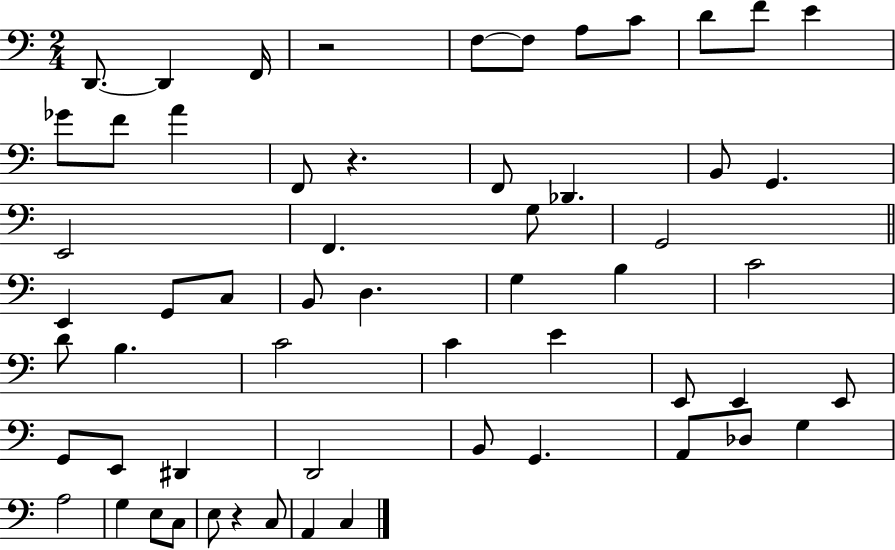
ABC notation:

X:1
T:
M:2/4
L:1/8
K:C clef=bass
D,,3/2- D,,2 F,,/2 | z4 | F,- F, A, C | D F E2 |
_G F A2 | F,, z3 | F,, _D,,3 | B,, G,,3 |
E,,4 | F,,3 G, | G,,4 ||
K:Am clef=bass
E,,2 G,, C, | B,, D,3 | G,2 B,2 | C4 |
D B,3 | C4 | C2 E2 | E,, E,,2 E,, |
G,, E,, ^D,,2 | D,,4 | B,, G,,3 | A,, _D, G,2 |
A,4 | G,2 E, C, | E, z2 C, | A,,2 C,2 |]